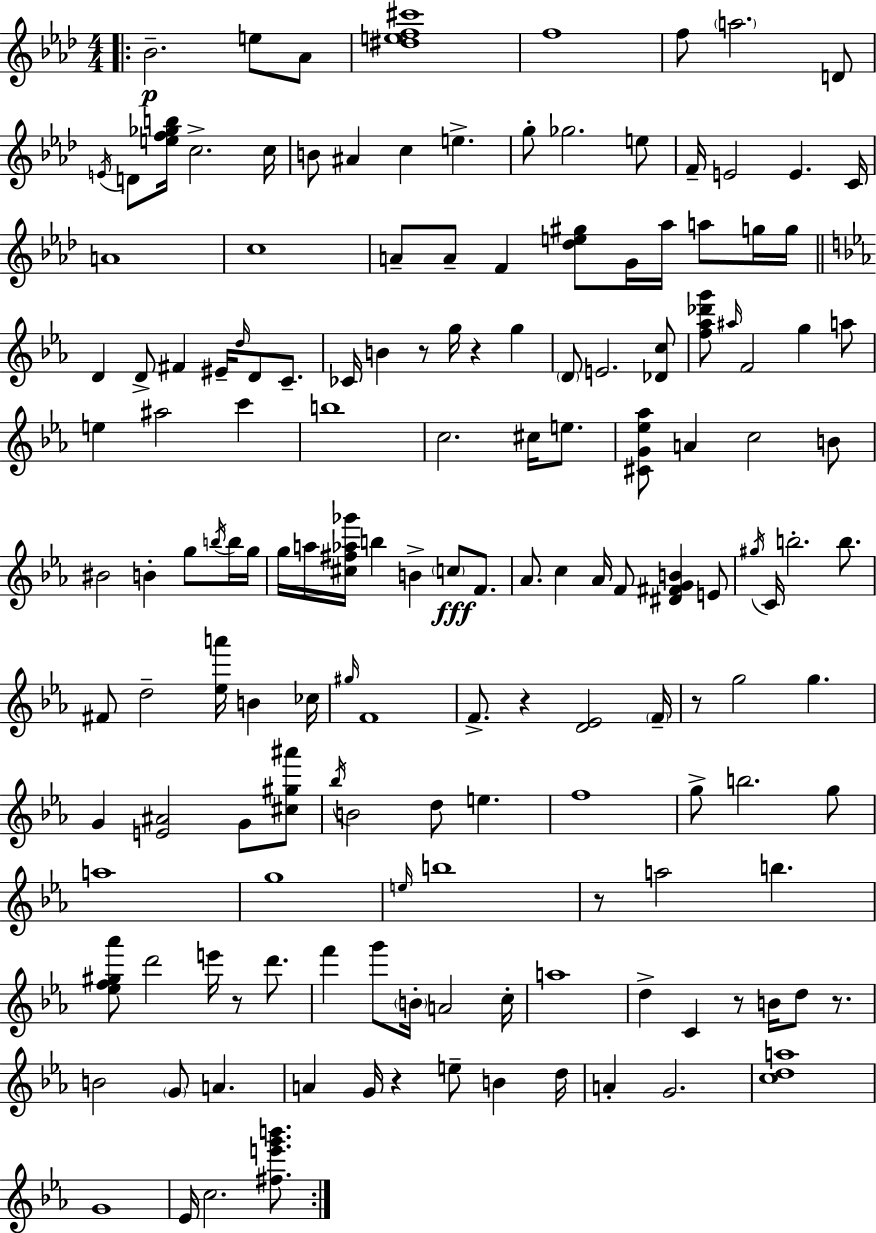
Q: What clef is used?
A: treble